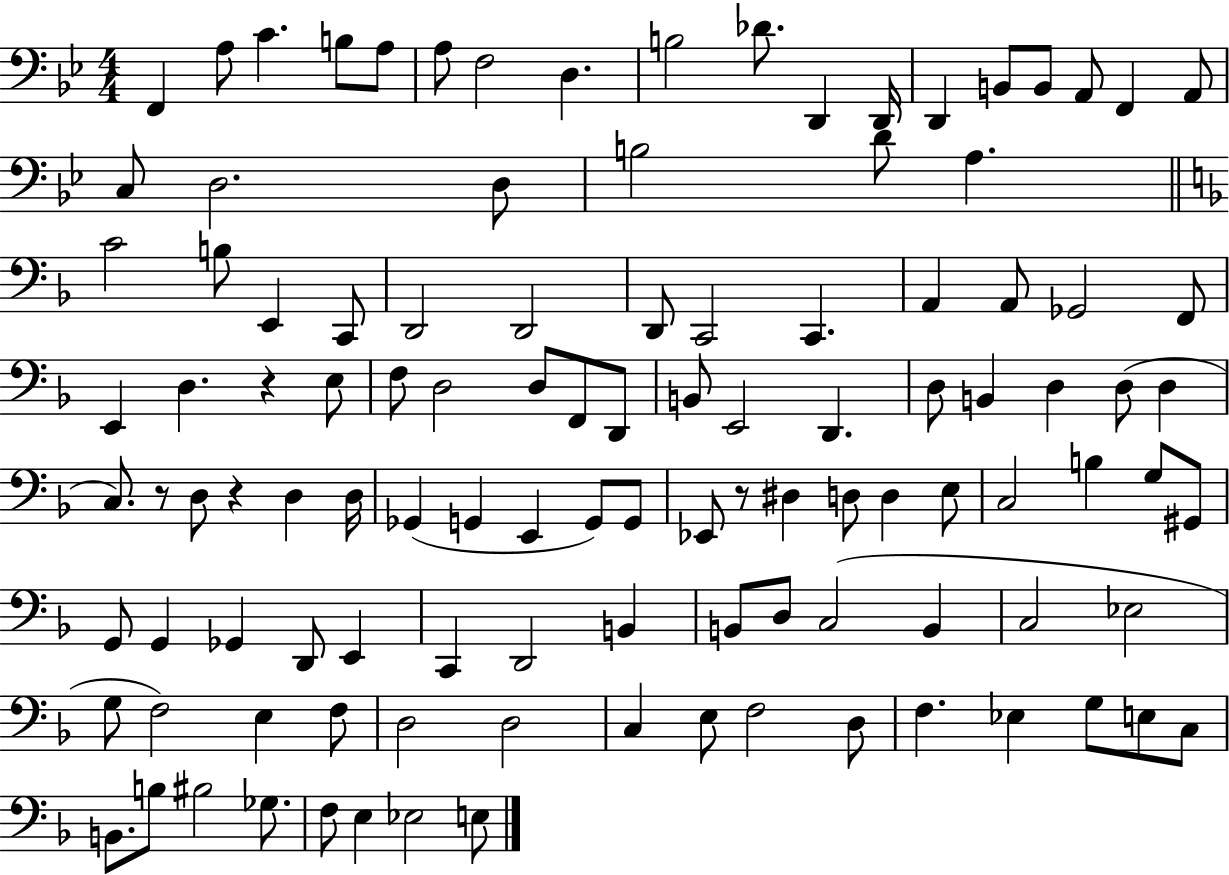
F2/q A3/e C4/q. B3/e A3/e A3/e F3/h D3/q. B3/h Db4/e. D2/q D2/s D2/q B2/e B2/e A2/e F2/q A2/e C3/e D3/h. D3/e B3/h D4/e A3/q. C4/h B3/e E2/q C2/e D2/h D2/h D2/e C2/h C2/q. A2/q A2/e Gb2/h F2/e E2/q D3/q. R/q E3/e F3/e D3/h D3/e F2/e D2/e B2/e E2/h D2/q. D3/e B2/q D3/q D3/e D3/q C3/e. R/e D3/e R/q D3/q D3/s Gb2/q G2/q E2/q G2/e G2/e Eb2/e R/e D#3/q D3/e D3/q E3/e C3/h B3/q G3/e G#2/e G2/e G2/q Gb2/q D2/e E2/q C2/q D2/h B2/q B2/e D3/e C3/h B2/q C3/h Eb3/h G3/e F3/h E3/q F3/e D3/h D3/h C3/q E3/e F3/h D3/e F3/q. Eb3/q G3/e E3/e C3/e B2/e. B3/e B#3/h Gb3/e. F3/e E3/q Eb3/h E3/e